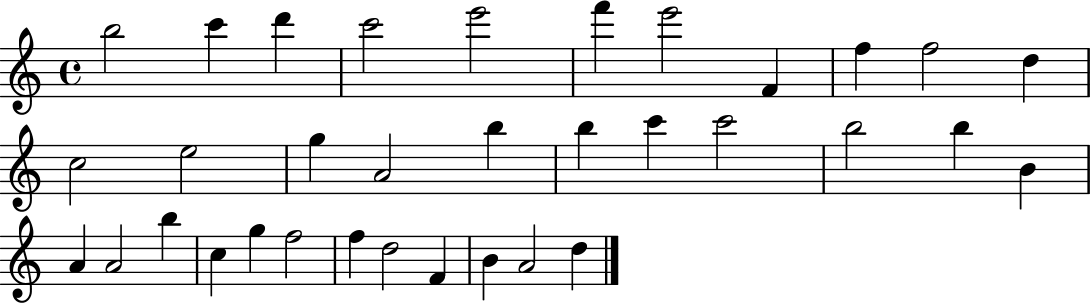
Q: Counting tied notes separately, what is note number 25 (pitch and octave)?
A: B5